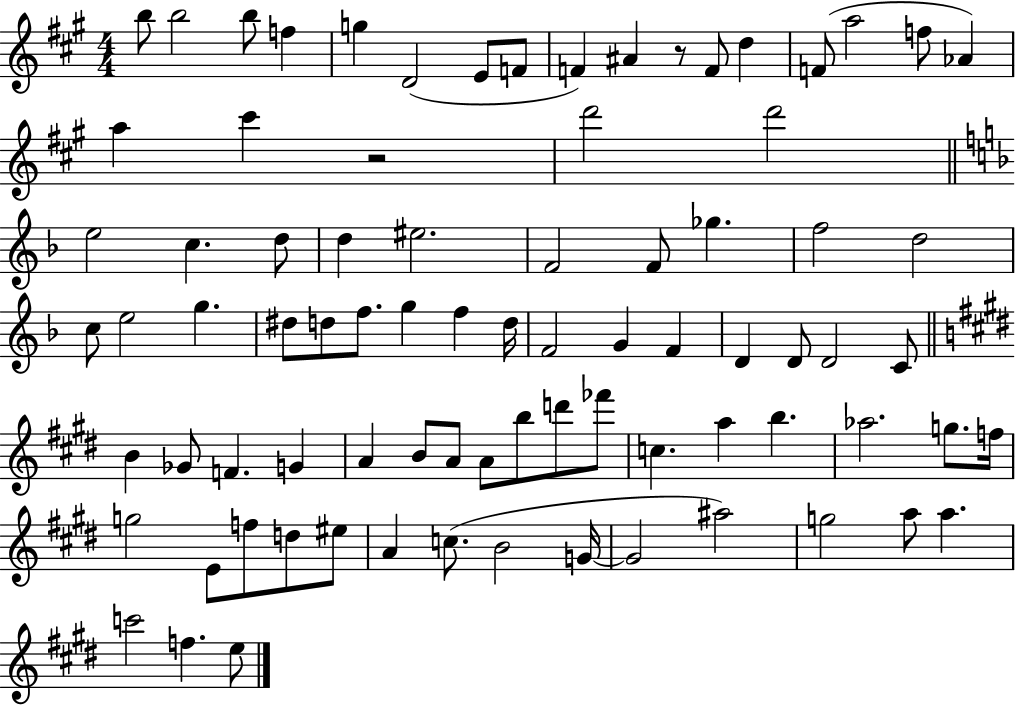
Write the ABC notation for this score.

X:1
T:
M:4/4
L:1/8
K:A
b b4 b =f2 | =g2 (D4 E =F | =F2) ^A2 z =F d2 | (=F a4 =f _A2) |
a2 c'2 z4 | d'4 d'4 ||
K:F
e4 c3 d | d2 ^e6 | F4 F _g3 | f4 d4 |
c e4 g3 | ^d =d f3/2 g2 f2 =d/2 | F4 G2 F2 | D2 D D4 C ||
K:E
B2 _G =F3 =G2 | A2 B A A b =d' _f' | =c3 a2 b3 | _a6 =g3/2 =f/2 |
=g4 E =f =d ^e | A2 (=c3/2 B4 =G/2- | =G4 ^a4) | =g4 a a3 |
=c'4 =f3 e |]